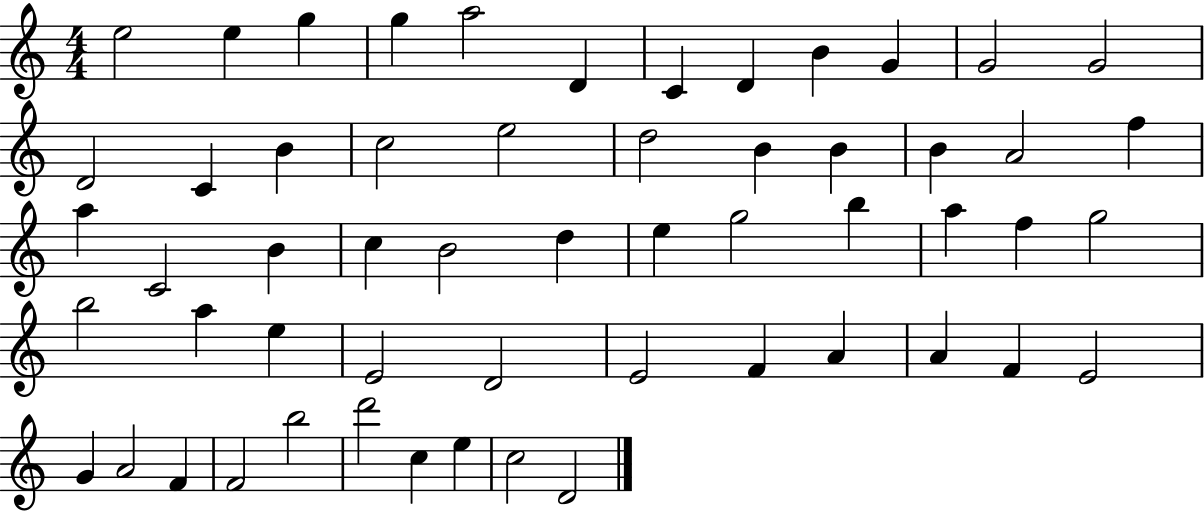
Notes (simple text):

E5/h E5/q G5/q G5/q A5/h D4/q C4/q D4/q B4/q G4/q G4/h G4/h D4/h C4/q B4/q C5/h E5/h D5/h B4/q B4/q B4/q A4/h F5/q A5/q C4/h B4/q C5/q B4/h D5/q E5/q G5/h B5/q A5/q F5/q G5/h B5/h A5/q E5/q E4/h D4/h E4/h F4/q A4/q A4/q F4/q E4/h G4/q A4/h F4/q F4/h B5/h D6/h C5/q E5/q C5/h D4/h